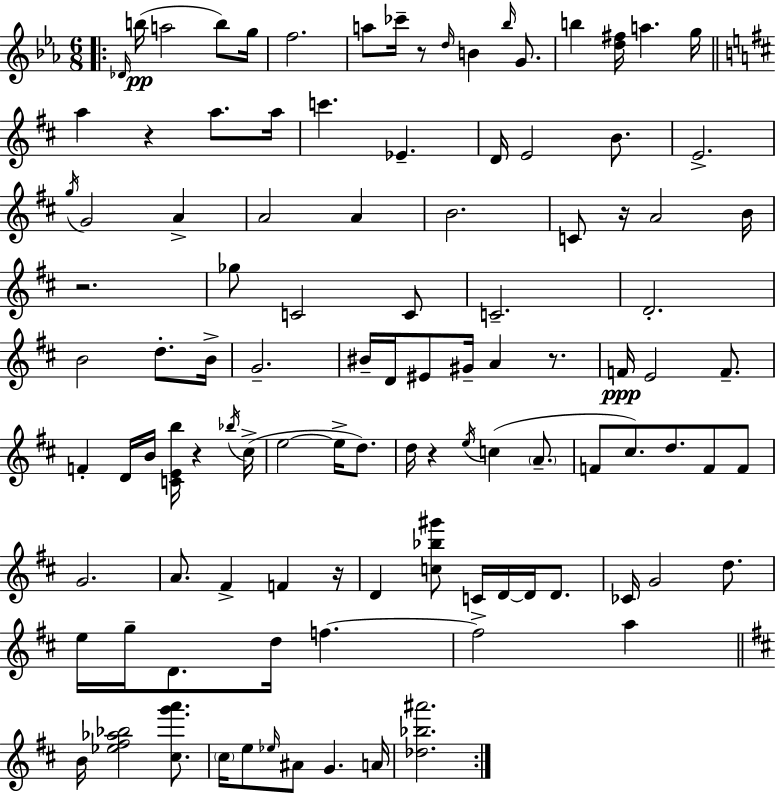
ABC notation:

X:1
T:
M:6/8
L:1/8
K:Cm
|: {_D/2} (!pp!=b/2 =a4 =b) g/2 | f6 | =a !tenuto!_c'/2 z {d/2} =B2 {_b/2} G3/2 | =b2 [d^f]/2 =a3 g/2 ||
K:D
a2 z2 a3/2 a/2 | =c'3 !tenuto!_E3 | D/2 E4 B3/2 | !accent!E6 |
{/g/2} G4 !accent!A2 | A4 A2 | B6 | =C z/2 A4 B/2 |
z6 | _g =C4 =C | !tenuto!=C6 | .D6 |
B4 .d3/2 !accent!B/2 | !tenuto!G6 | !tenuto!^B/2 D/2 ^E !tenuto!^G/2 A2 z3/2 | !ppp!=F/2 E4 !tenuto!=F3/2 |
.=F2 D/2 B/2 [=CEb]/2 z2 {/_b/2} (!accent!^c/2 | e4- !accent!e/2 d3/2) | d/2 z2 {/e/2} (=c2 !tenuto!A3/2 | =F c3/2) d3/2 =F =F |
G6 | A3/2 !accent!F2 =F2 z/2 | D2 [=c_b^g'] =C/2 D/2- D/2 D3/2 | _C/2 G4 d3/2 |
e/2 !tenuto!g/2 D3/2 d/2 =f3- | !accent!=f4 a2 ||
K:Bm
B/2 [_ef_a_b]4 [cg'=a']3/2 | c/2 e {_e/2} ^A G3 =A/2 | [_d_b^a']6 :|